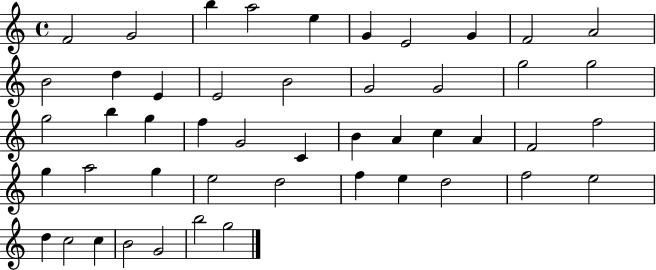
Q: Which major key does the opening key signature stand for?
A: C major